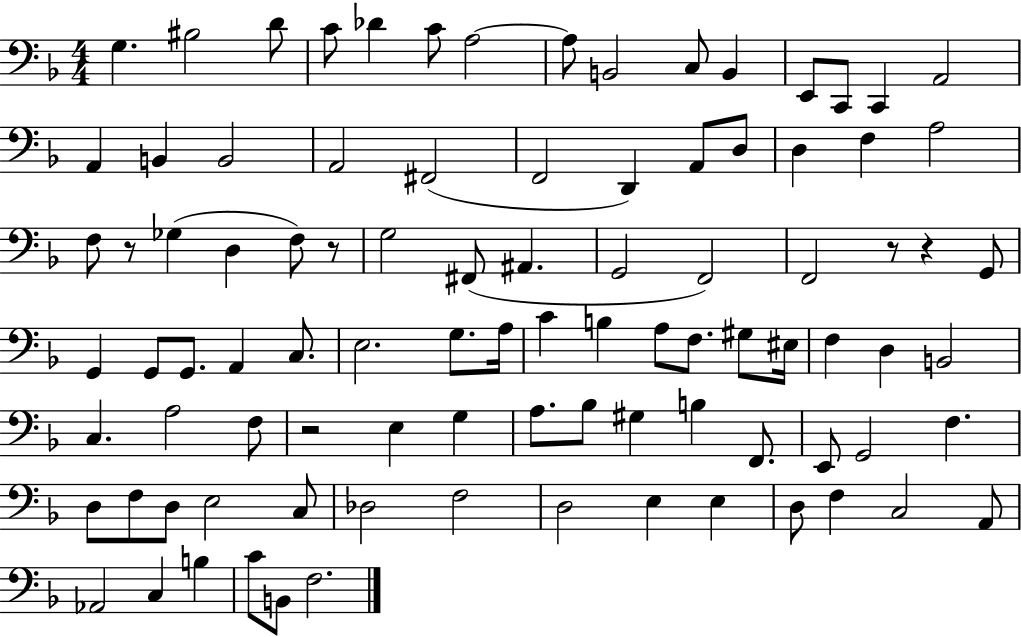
G3/q. B#3/h D4/e C4/e Db4/q C4/e A3/h A3/e B2/h C3/e B2/q E2/e C2/e C2/q A2/h A2/q B2/q B2/h A2/h F#2/h F2/h D2/q A2/e D3/e D3/q F3/q A3/h F3/e R/e Gb3/q D3/q F3/e R/e G3/h F#2/e A#2/q. G2/h F2/h F2/h R/e R/q G2/e G2/q G2/e G2/e. A2/q C3/e. E3/h. G3/e. A3/s C4/q B3/q A3/e F3/e. G#3/e E#3/s F3/q D3/q B2/h C3/q. A3/h F3/e R/h E3/q G3/q A3/e. Bb3/e G#3/q B3/q F2/e. E2/e G2/h F3/q. D3/e F3/e D3/e E3/h C3/e Db3/h F3/h D3/h E3/q E3/q D3/e F3/q C3/h A2/e Ab2/h C3/q B3/q C4/e B2/e F3/h.